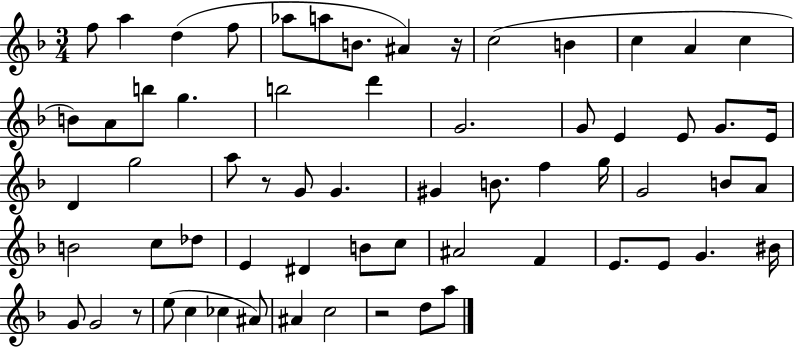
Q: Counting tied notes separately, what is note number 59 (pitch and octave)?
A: D5